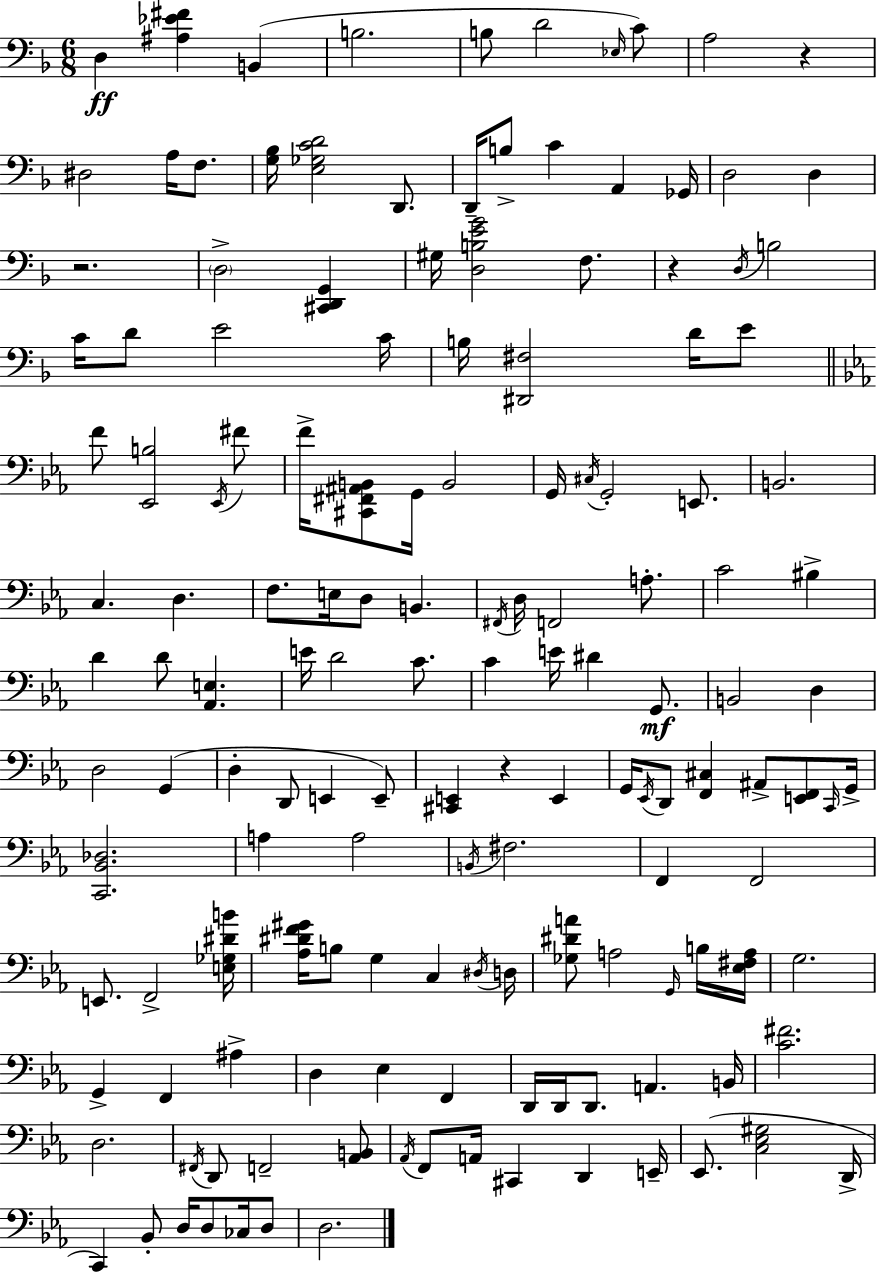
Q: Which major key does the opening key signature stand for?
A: F major